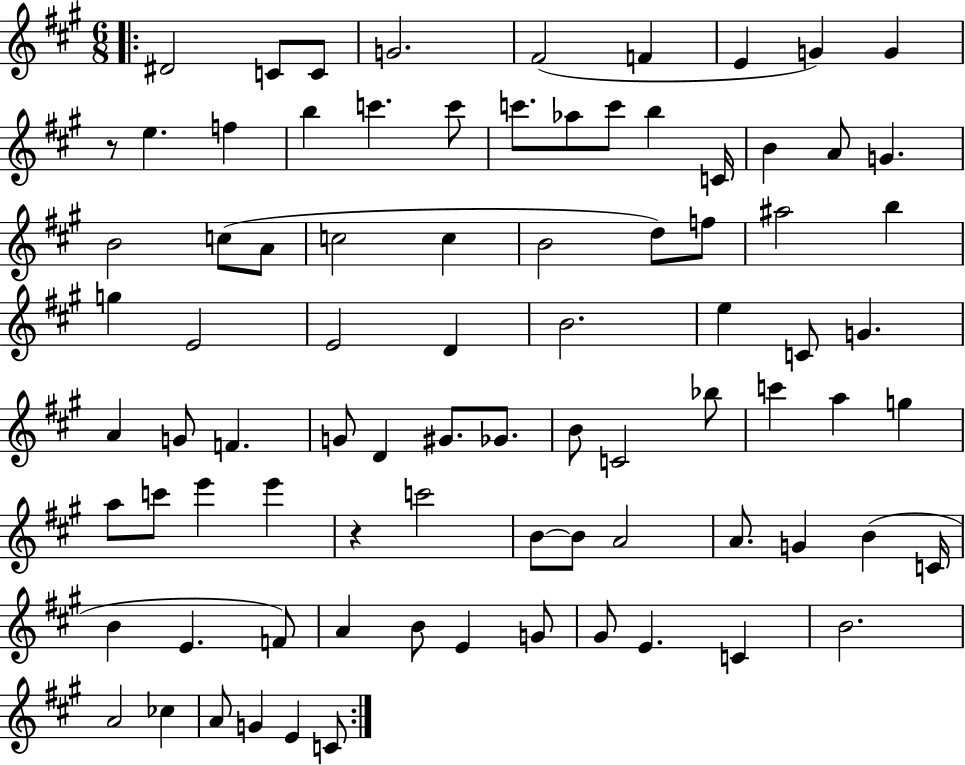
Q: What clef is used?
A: treble